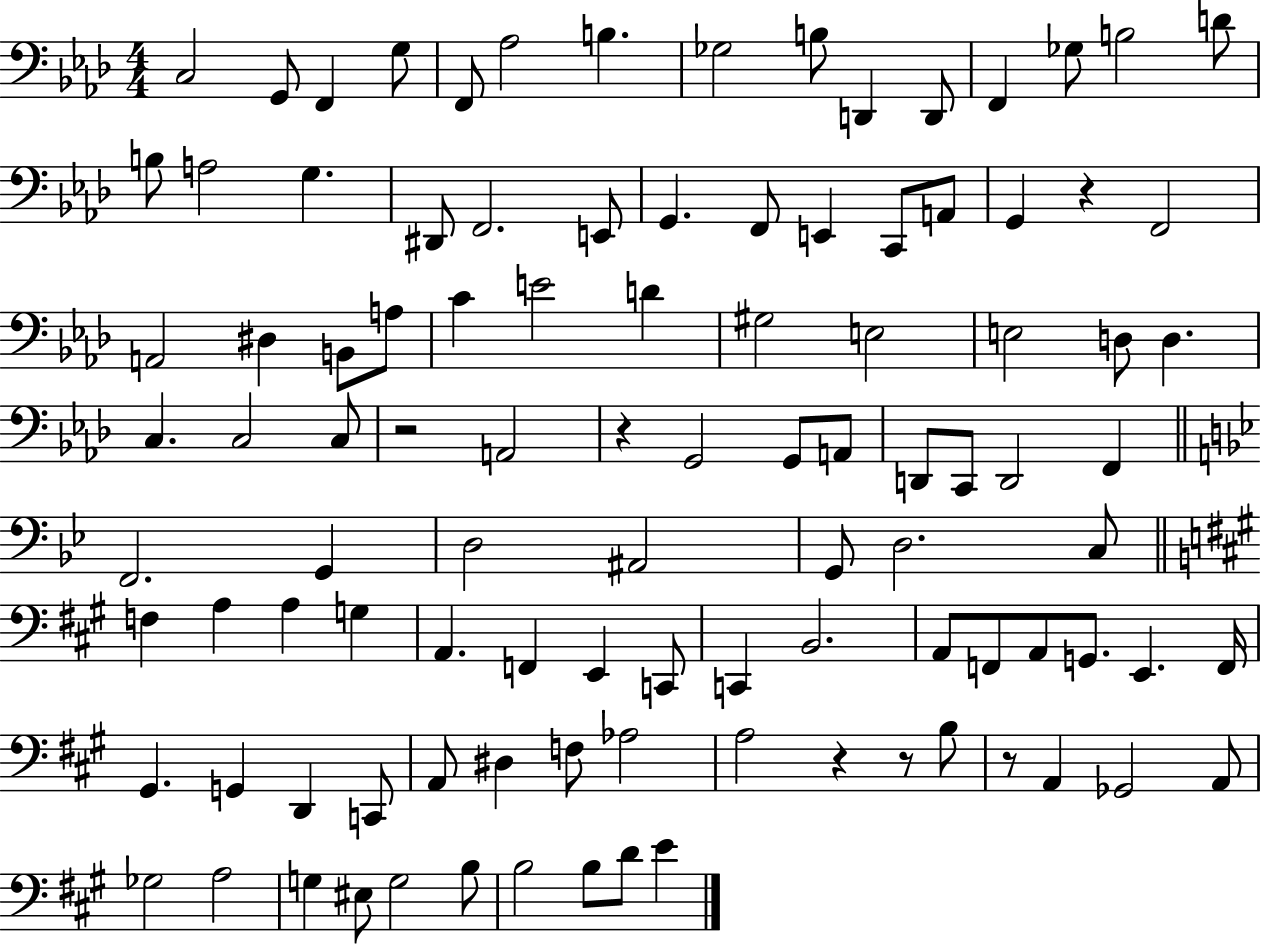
C3/h G2/e F2/q G3/e F2/e Ab3/h B3/q. Gb3/h B3/e D2/q D2/e F2/q Gb3/e B3/h D4/e B3/e A3/h G3/q. D#2/e F2/h. E2/e G2/q. F2/e E2/q C2/e A2/e G2/q R/q F2/h A2/h D#3/q B2/e A3/e C4/q E4/h D4/q G#3/h E3/h E3/h D3/e D3/q. C3/q. C3/h C3/e R/h A2/h R/q G2/h G2/e A2/e D2/e C2/e D2/h F2/q F2/h. G2/q D3/h A#2/h G2/e D3/h. C3/e F3/q A3/q A3/q G3/q A2/q. F2/q E2/q C2/e C2/q B2/h. A2/e F2/e A2/e G2/e. E2/q. F2/s G#2/q. G2/q D2/q C2/e A2/e D#3/q F3/e Ab3/h A3/h R/q R/e B3/e R/e A2/q Gb2/h A2/e Gb3/h A3/h G3/q E#3/e G3/h B3/e B3/h B3/e D4/e E4/q